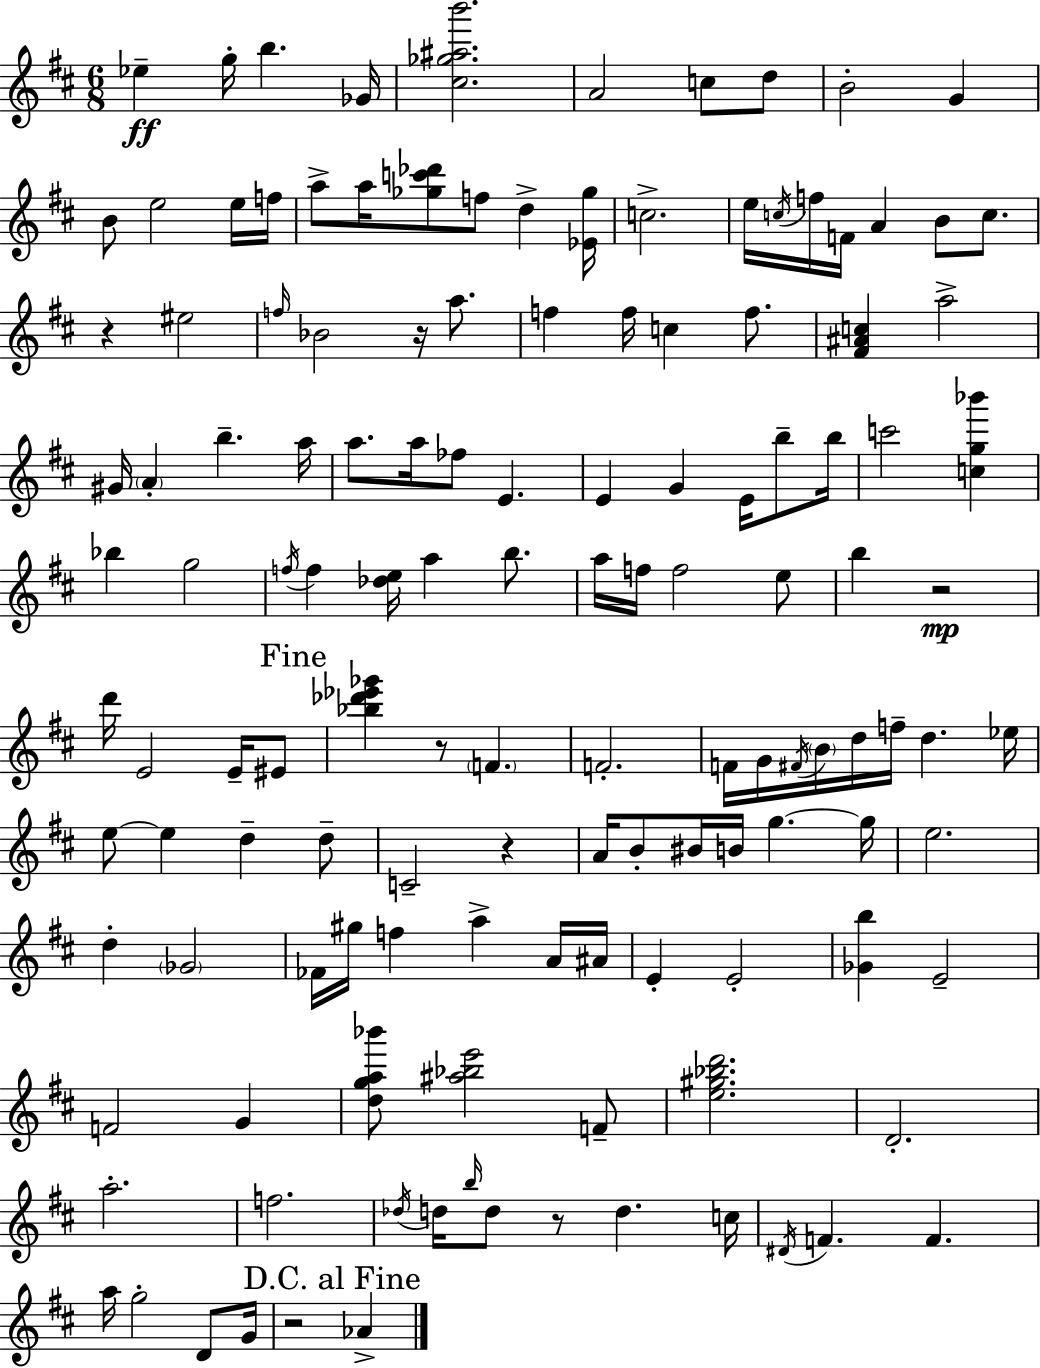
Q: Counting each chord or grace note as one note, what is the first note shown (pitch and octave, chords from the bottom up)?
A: Eb5